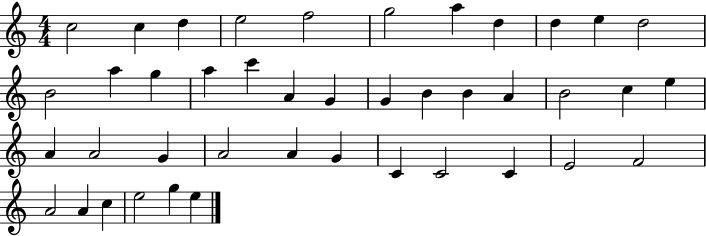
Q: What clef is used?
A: treble